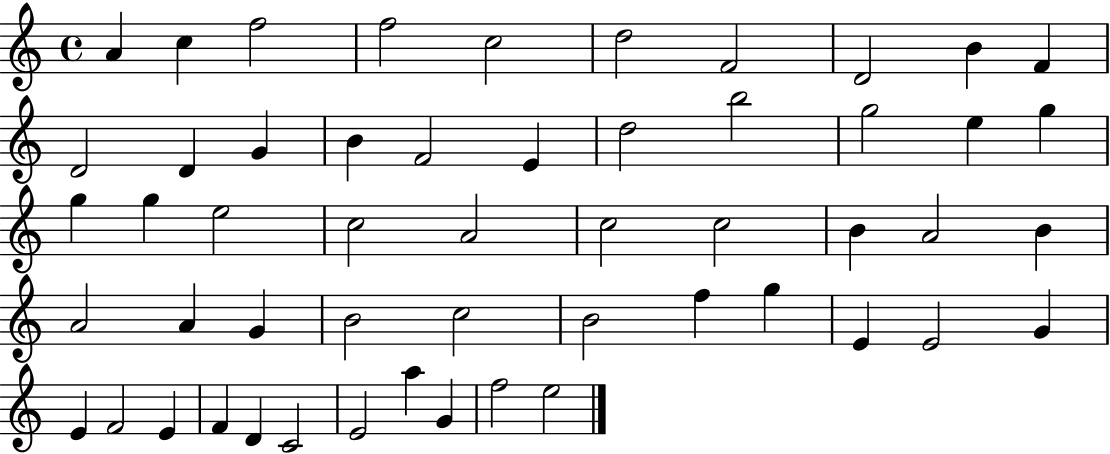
A4/q C5/q F5/h F5/h C5/h D5/h F4/h D4/h B4/q F4/q D4/h D4/q G4/q B4/q F4/h E4/q D5/h B5/h G5/h E5/q G5/q G5/q G5/q E5/h C5/h A4/h C5/h C5/h B4/q A4/h B4/q A4/h A4/q G4/q B4/h C5/h B4/h F5/q G5/q E4/q E4/h G4/q E4/q F4/h E4/q F4/q D4/q C4/h E4/h A5/q G4/q F5/h E5/h